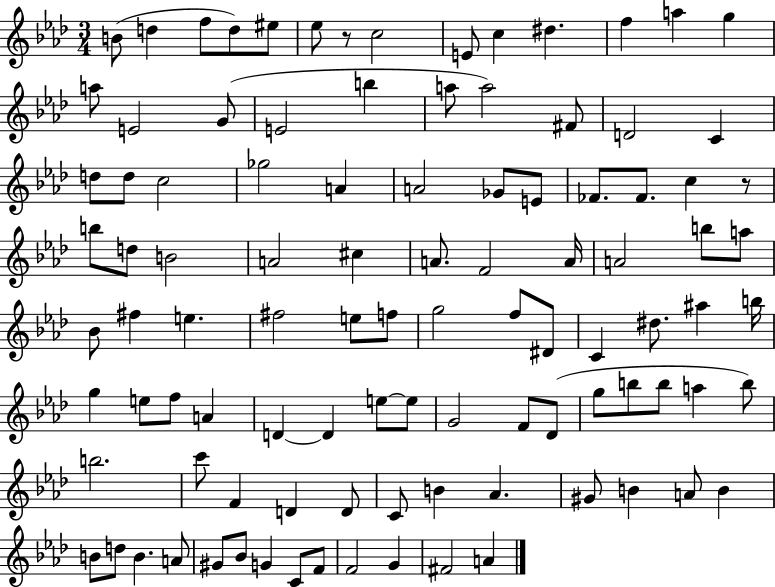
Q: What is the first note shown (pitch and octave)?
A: B4